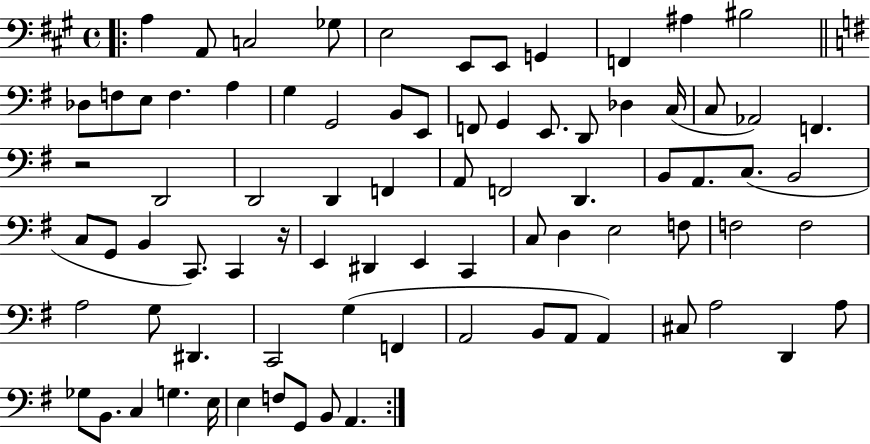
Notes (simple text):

A3/q A2/e C3/h Gb3/e E3/h E2/e E2/e G2/q F2/q A#3/q B#3/h Db3/e F3/e E3/e F3/q. A3/q G3/q G2/h B2/e E2/e F2/e G2/q E2/e. D2/e Db3/q C3/s C3/e Ab2/h F2/q. R/h D2/h D2/h D2/q F2/q A2/e F2/h D2/q. B2/e A2/e. C3/e. B2/h C3/e G2/e B2/q C2/e. C2/q R/s E2/q D#2/q E2/q C2/q C3/e D3/q E3/h F3/e F3/h F3/h A3/h G3/e D#2/q. C2/h G3/q F2/q A2/h B2/e A2/e A2/q C#3/e A3/h D2/q A3/e Gb3/e B2/e. C3/q G3/q. E3/s E3/q F3/e G2/e B2/e A2/q.